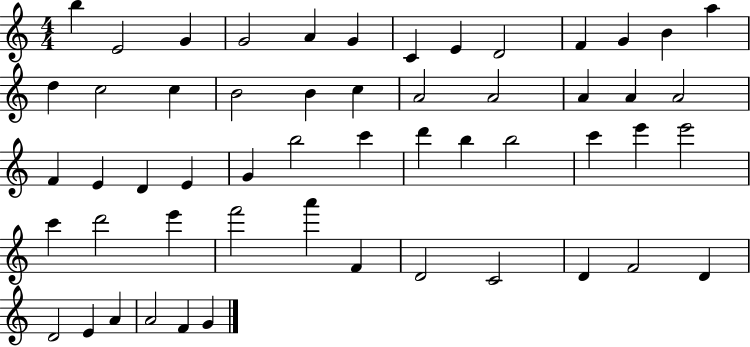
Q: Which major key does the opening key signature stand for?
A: C major